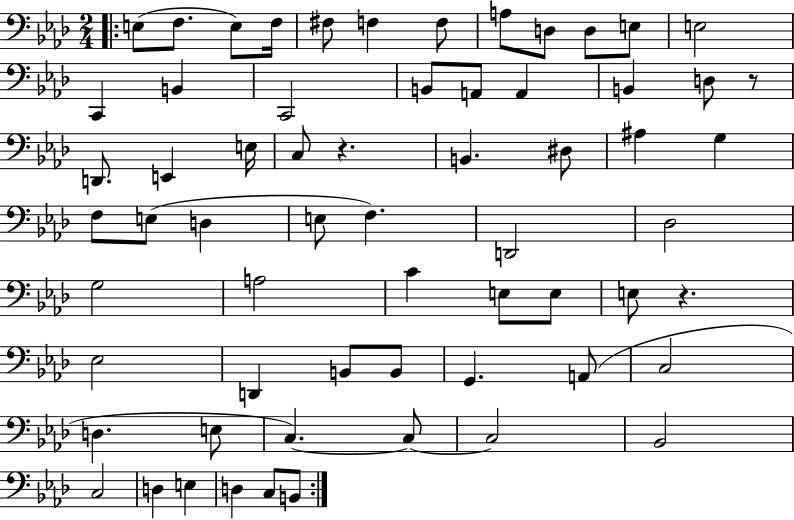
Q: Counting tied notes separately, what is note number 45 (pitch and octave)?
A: B2